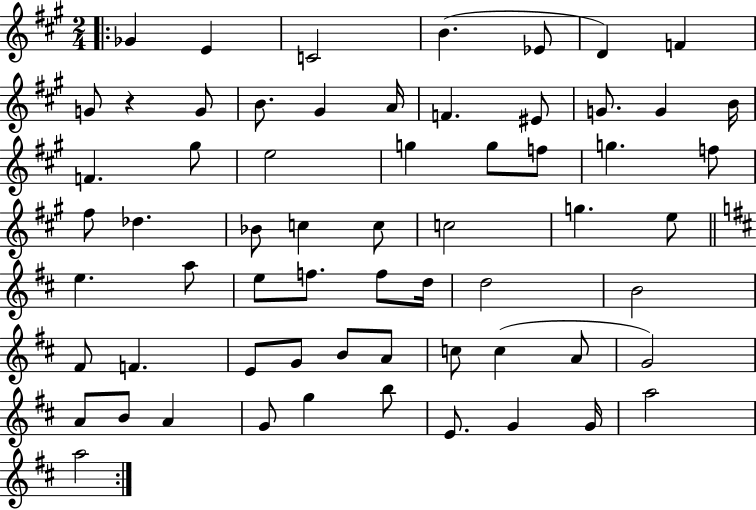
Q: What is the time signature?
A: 2/4